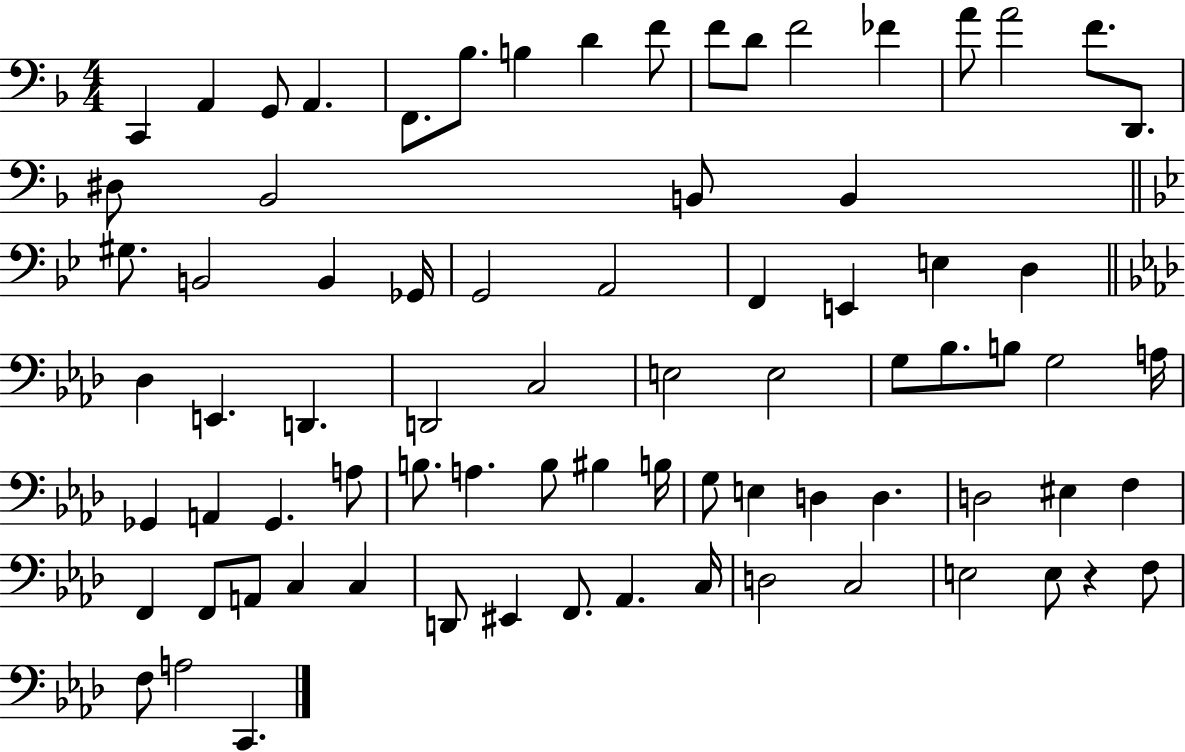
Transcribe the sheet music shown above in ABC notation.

X:1
T:
M:4/4
L:1/8
K:F clef=bass
C,,2 A,,2 G,, A,,3 | F,,3/2 B,3/2 =B,2 D2 F | F D F4 _F2 | A A4 F3/2 D,,3/2 |
^D, B,,4 =B,, =B,,2 ||
K:Gm clef=bass
^G,3/2 =B,,4 =B,,2 _G,,/2 | G,,4 A,,4 | F,,2 =E,,2 =E,2 D,2 ||
K:Ab clef=bass
D,2 =E,,3 =D,,3 | =D,,4 C,4 | =E,4 =E,4 | G, B,3/2 =B, G,4 =A,/2 |
_G,,2 =A,,2 _G,,3 =A, | =B,3/2 =A,3 =B, ^B,2 =B,/2 | G, =E,2 =D,2 =D,3 | =D,4 ^E,2 F,2 |
F,,2 F,, =A,, C,2 C,2 | =D,, ^E,,2 F,,3/2 A,,3 C,/2 | =D,4 C,4 | =E,4 =E, z2 F, |
F, =A,4 C,,3 |]